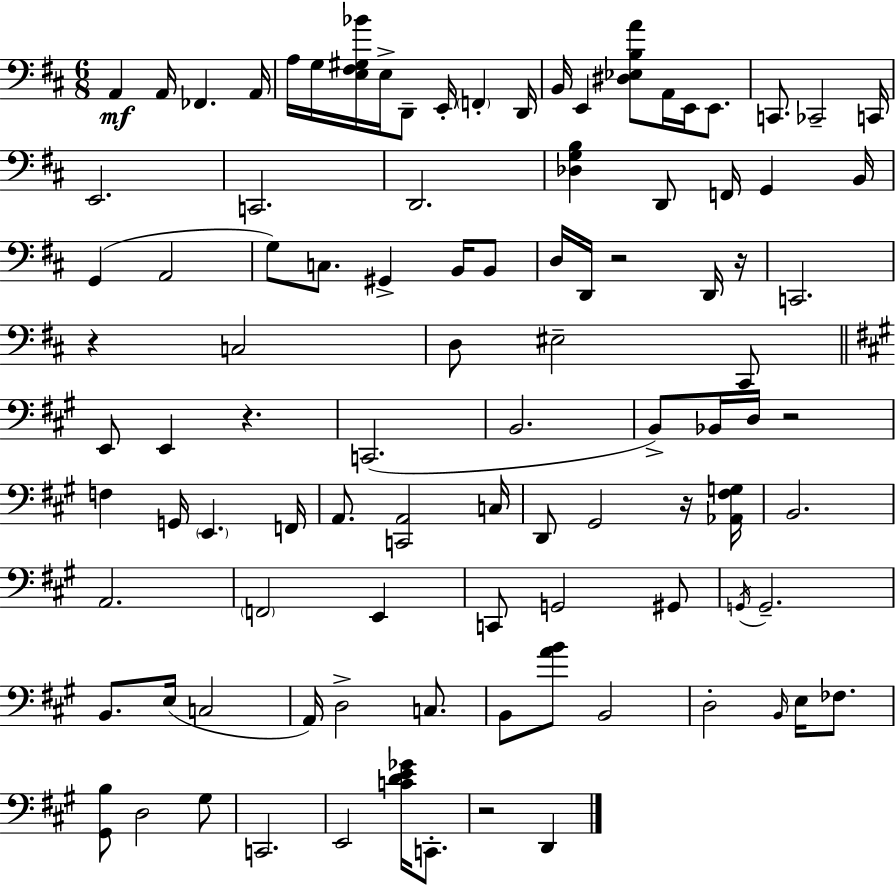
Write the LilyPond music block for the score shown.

{
  \clef bass
  \numericTimeSignature
  \time 6/8
  \key d \major
  a,4\mf a,16 fes,4. a,16 | a16 g16 <e fis gis bes'>16 e16-> d,8-- e,16-. \parenthesize f,4-. d,16 | b,16 e,4 <dis ees b a'>8 a,16 e,16 e,8. | c,8. ces,2-- c,16 | \break e,2. | c,2. | d,2. | <des g b>4 d,8 f,16 g,4 b,16 | \break g,4( a,2 | g8) c8. gis,4-> b,16 b,8 | d16 d,16 r2 d,16 r16 | c,2. | \break r4 c2 | d8 eis2-- cis,8 | \bar "||" \break \key a \major e,8 e,4 r4. | c,2.( | b,2. | b,8->) bes,16 d16 r2 | \break f4 g,16 \parenthesize e,4. f,16 | a,8. <c, a,>2 c16 | d,8 gis,2 r16 <aes, fis g>16 | b,2. | \break a,2. | \parenthesize f,2 e,4 | c,8 g,2 gis,8 | \acciaccatura { g,16 } g,2.-- | \break b,8. e16( c2 | a,16) d2-> c8. | b,8 <a' b'>8 b,2 | d2-. \grace { b,16 } e16 fes8. | \break <gis, b>8 d2 gis8 | c,2. | e,2 <c' d' e' ges'>16 c,8.-. | r2 d,4 | \break \bar "|."
}